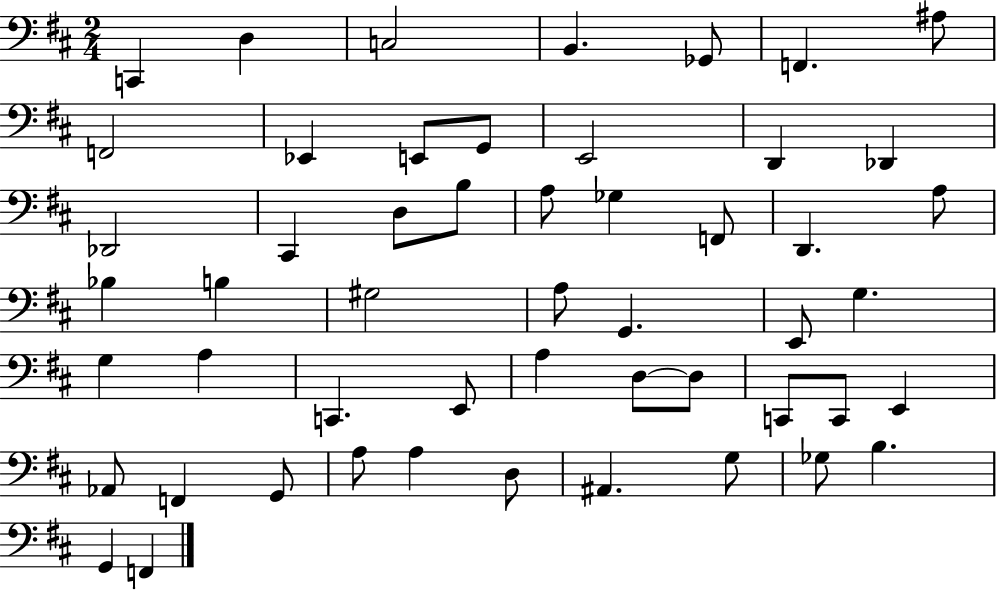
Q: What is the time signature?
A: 2/4